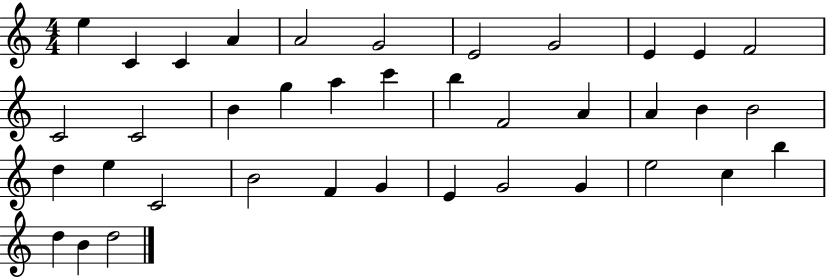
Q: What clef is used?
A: treble